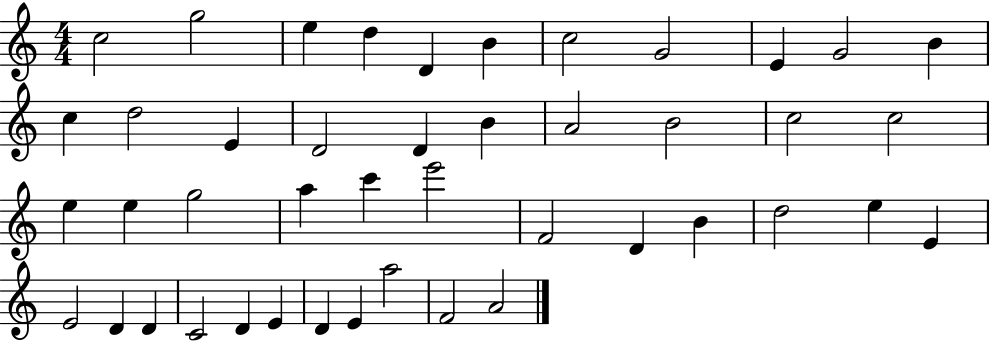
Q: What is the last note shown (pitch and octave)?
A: A4